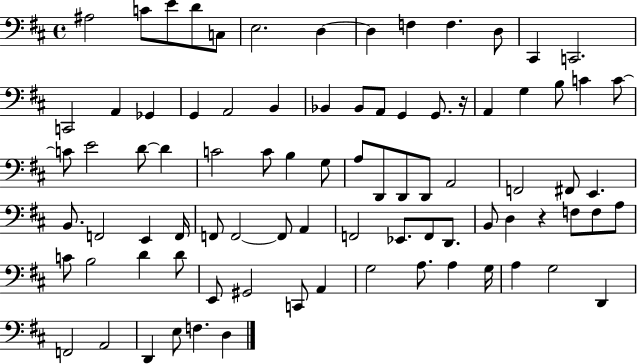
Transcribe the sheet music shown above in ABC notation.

X:1
T:
M:C
L:1/8
K:D clef=bass
^A,4 =C E D =C, | E,6 D,2- | D,2 =F,2 =F,3 D, | C,,2 =C,,6 |
=C,,4 A,,2 _G,,2 | G,,2 A,,4 B,,2 | _B,,2 _B,, A,, G,,2 G,,3/2 z/2 | A,,2 G,2 B, =C2 =C- |
=C E4 D- D2 | =C4 =C B,2 G, | A, D,, D,, D,, A,,4 | =F,,4 ^F,, E,,3 |
B,,3/2 =F,,4 E,,2 =F,,/2 | =F,, =F,,4- =F,, A,,2 | =F,,4 _E,,3/2 =F,, D,,3/2 | B,, D,2 z2 =F, =F, A, |
=C B,4 D2 D | E,, ^G,,4 =C,, A,,2 | G,4 A,3/2 A,2 G,/2 | A,2 G,4 D,,2 |
=F,,4 A,,4 | D,,2 E, =F,3 D,2 |]